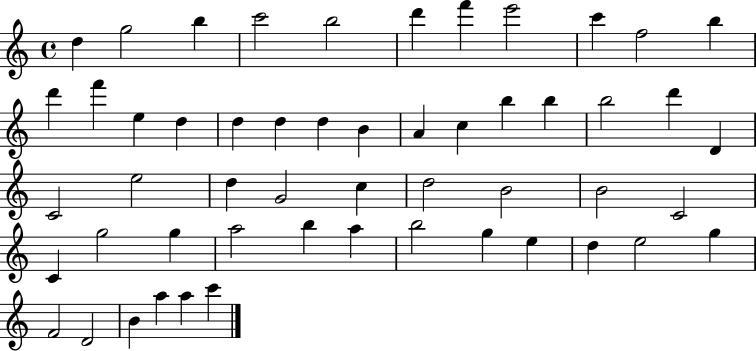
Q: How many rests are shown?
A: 0